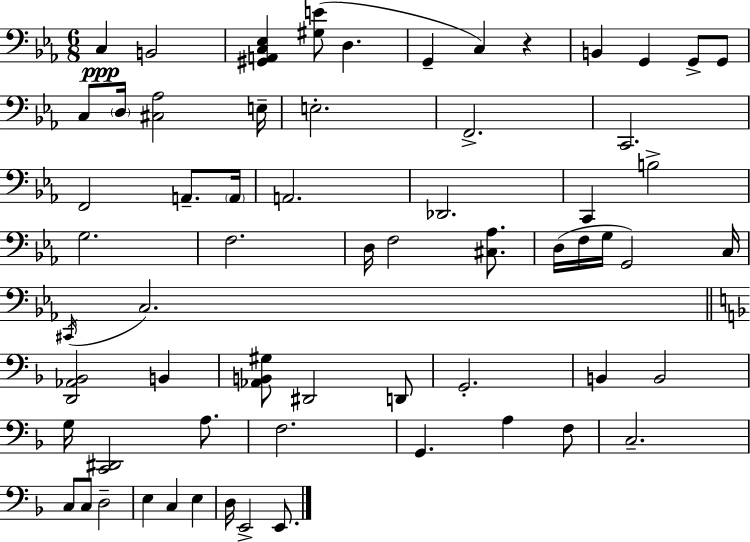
{
  \clef bass
  \numericTimeSignature
  \time 6/8
  \key ees \major
  c4\ppp b,2 | <gis, a, c ees>4 <gis e'>8( d4. | g,4-- c4) r4 | b,4 g,4 g,8-> g,8 | \break c8 \parenthesize d16 <cis aes>2 e16-- | e2.-. | f,2.-> | c,2. | \break f,2 a,8.-- \parenthesize a,16 | a,2. | des,2. | c,4 b2-> | \break g2. | f2. | d16 f2 <cis aes>8. | d16( f16 g16 g,2) c16 | \break \acciaccatura { cis,16 } c2. | \bar "||" \break \key f \major <d, aes, bes,>2 b,4 | <aes, b, gis>8 dis,2 d,8 | g,2.-. | b,4 b,2 | \break g16 <c, dis,>2 a8. | f2. | g,4. a4 f8 | c2.-- | \break c8 c8 d2-- | e4 c4 e4 | d16 e,2-> e,8. | \bar "|."
}